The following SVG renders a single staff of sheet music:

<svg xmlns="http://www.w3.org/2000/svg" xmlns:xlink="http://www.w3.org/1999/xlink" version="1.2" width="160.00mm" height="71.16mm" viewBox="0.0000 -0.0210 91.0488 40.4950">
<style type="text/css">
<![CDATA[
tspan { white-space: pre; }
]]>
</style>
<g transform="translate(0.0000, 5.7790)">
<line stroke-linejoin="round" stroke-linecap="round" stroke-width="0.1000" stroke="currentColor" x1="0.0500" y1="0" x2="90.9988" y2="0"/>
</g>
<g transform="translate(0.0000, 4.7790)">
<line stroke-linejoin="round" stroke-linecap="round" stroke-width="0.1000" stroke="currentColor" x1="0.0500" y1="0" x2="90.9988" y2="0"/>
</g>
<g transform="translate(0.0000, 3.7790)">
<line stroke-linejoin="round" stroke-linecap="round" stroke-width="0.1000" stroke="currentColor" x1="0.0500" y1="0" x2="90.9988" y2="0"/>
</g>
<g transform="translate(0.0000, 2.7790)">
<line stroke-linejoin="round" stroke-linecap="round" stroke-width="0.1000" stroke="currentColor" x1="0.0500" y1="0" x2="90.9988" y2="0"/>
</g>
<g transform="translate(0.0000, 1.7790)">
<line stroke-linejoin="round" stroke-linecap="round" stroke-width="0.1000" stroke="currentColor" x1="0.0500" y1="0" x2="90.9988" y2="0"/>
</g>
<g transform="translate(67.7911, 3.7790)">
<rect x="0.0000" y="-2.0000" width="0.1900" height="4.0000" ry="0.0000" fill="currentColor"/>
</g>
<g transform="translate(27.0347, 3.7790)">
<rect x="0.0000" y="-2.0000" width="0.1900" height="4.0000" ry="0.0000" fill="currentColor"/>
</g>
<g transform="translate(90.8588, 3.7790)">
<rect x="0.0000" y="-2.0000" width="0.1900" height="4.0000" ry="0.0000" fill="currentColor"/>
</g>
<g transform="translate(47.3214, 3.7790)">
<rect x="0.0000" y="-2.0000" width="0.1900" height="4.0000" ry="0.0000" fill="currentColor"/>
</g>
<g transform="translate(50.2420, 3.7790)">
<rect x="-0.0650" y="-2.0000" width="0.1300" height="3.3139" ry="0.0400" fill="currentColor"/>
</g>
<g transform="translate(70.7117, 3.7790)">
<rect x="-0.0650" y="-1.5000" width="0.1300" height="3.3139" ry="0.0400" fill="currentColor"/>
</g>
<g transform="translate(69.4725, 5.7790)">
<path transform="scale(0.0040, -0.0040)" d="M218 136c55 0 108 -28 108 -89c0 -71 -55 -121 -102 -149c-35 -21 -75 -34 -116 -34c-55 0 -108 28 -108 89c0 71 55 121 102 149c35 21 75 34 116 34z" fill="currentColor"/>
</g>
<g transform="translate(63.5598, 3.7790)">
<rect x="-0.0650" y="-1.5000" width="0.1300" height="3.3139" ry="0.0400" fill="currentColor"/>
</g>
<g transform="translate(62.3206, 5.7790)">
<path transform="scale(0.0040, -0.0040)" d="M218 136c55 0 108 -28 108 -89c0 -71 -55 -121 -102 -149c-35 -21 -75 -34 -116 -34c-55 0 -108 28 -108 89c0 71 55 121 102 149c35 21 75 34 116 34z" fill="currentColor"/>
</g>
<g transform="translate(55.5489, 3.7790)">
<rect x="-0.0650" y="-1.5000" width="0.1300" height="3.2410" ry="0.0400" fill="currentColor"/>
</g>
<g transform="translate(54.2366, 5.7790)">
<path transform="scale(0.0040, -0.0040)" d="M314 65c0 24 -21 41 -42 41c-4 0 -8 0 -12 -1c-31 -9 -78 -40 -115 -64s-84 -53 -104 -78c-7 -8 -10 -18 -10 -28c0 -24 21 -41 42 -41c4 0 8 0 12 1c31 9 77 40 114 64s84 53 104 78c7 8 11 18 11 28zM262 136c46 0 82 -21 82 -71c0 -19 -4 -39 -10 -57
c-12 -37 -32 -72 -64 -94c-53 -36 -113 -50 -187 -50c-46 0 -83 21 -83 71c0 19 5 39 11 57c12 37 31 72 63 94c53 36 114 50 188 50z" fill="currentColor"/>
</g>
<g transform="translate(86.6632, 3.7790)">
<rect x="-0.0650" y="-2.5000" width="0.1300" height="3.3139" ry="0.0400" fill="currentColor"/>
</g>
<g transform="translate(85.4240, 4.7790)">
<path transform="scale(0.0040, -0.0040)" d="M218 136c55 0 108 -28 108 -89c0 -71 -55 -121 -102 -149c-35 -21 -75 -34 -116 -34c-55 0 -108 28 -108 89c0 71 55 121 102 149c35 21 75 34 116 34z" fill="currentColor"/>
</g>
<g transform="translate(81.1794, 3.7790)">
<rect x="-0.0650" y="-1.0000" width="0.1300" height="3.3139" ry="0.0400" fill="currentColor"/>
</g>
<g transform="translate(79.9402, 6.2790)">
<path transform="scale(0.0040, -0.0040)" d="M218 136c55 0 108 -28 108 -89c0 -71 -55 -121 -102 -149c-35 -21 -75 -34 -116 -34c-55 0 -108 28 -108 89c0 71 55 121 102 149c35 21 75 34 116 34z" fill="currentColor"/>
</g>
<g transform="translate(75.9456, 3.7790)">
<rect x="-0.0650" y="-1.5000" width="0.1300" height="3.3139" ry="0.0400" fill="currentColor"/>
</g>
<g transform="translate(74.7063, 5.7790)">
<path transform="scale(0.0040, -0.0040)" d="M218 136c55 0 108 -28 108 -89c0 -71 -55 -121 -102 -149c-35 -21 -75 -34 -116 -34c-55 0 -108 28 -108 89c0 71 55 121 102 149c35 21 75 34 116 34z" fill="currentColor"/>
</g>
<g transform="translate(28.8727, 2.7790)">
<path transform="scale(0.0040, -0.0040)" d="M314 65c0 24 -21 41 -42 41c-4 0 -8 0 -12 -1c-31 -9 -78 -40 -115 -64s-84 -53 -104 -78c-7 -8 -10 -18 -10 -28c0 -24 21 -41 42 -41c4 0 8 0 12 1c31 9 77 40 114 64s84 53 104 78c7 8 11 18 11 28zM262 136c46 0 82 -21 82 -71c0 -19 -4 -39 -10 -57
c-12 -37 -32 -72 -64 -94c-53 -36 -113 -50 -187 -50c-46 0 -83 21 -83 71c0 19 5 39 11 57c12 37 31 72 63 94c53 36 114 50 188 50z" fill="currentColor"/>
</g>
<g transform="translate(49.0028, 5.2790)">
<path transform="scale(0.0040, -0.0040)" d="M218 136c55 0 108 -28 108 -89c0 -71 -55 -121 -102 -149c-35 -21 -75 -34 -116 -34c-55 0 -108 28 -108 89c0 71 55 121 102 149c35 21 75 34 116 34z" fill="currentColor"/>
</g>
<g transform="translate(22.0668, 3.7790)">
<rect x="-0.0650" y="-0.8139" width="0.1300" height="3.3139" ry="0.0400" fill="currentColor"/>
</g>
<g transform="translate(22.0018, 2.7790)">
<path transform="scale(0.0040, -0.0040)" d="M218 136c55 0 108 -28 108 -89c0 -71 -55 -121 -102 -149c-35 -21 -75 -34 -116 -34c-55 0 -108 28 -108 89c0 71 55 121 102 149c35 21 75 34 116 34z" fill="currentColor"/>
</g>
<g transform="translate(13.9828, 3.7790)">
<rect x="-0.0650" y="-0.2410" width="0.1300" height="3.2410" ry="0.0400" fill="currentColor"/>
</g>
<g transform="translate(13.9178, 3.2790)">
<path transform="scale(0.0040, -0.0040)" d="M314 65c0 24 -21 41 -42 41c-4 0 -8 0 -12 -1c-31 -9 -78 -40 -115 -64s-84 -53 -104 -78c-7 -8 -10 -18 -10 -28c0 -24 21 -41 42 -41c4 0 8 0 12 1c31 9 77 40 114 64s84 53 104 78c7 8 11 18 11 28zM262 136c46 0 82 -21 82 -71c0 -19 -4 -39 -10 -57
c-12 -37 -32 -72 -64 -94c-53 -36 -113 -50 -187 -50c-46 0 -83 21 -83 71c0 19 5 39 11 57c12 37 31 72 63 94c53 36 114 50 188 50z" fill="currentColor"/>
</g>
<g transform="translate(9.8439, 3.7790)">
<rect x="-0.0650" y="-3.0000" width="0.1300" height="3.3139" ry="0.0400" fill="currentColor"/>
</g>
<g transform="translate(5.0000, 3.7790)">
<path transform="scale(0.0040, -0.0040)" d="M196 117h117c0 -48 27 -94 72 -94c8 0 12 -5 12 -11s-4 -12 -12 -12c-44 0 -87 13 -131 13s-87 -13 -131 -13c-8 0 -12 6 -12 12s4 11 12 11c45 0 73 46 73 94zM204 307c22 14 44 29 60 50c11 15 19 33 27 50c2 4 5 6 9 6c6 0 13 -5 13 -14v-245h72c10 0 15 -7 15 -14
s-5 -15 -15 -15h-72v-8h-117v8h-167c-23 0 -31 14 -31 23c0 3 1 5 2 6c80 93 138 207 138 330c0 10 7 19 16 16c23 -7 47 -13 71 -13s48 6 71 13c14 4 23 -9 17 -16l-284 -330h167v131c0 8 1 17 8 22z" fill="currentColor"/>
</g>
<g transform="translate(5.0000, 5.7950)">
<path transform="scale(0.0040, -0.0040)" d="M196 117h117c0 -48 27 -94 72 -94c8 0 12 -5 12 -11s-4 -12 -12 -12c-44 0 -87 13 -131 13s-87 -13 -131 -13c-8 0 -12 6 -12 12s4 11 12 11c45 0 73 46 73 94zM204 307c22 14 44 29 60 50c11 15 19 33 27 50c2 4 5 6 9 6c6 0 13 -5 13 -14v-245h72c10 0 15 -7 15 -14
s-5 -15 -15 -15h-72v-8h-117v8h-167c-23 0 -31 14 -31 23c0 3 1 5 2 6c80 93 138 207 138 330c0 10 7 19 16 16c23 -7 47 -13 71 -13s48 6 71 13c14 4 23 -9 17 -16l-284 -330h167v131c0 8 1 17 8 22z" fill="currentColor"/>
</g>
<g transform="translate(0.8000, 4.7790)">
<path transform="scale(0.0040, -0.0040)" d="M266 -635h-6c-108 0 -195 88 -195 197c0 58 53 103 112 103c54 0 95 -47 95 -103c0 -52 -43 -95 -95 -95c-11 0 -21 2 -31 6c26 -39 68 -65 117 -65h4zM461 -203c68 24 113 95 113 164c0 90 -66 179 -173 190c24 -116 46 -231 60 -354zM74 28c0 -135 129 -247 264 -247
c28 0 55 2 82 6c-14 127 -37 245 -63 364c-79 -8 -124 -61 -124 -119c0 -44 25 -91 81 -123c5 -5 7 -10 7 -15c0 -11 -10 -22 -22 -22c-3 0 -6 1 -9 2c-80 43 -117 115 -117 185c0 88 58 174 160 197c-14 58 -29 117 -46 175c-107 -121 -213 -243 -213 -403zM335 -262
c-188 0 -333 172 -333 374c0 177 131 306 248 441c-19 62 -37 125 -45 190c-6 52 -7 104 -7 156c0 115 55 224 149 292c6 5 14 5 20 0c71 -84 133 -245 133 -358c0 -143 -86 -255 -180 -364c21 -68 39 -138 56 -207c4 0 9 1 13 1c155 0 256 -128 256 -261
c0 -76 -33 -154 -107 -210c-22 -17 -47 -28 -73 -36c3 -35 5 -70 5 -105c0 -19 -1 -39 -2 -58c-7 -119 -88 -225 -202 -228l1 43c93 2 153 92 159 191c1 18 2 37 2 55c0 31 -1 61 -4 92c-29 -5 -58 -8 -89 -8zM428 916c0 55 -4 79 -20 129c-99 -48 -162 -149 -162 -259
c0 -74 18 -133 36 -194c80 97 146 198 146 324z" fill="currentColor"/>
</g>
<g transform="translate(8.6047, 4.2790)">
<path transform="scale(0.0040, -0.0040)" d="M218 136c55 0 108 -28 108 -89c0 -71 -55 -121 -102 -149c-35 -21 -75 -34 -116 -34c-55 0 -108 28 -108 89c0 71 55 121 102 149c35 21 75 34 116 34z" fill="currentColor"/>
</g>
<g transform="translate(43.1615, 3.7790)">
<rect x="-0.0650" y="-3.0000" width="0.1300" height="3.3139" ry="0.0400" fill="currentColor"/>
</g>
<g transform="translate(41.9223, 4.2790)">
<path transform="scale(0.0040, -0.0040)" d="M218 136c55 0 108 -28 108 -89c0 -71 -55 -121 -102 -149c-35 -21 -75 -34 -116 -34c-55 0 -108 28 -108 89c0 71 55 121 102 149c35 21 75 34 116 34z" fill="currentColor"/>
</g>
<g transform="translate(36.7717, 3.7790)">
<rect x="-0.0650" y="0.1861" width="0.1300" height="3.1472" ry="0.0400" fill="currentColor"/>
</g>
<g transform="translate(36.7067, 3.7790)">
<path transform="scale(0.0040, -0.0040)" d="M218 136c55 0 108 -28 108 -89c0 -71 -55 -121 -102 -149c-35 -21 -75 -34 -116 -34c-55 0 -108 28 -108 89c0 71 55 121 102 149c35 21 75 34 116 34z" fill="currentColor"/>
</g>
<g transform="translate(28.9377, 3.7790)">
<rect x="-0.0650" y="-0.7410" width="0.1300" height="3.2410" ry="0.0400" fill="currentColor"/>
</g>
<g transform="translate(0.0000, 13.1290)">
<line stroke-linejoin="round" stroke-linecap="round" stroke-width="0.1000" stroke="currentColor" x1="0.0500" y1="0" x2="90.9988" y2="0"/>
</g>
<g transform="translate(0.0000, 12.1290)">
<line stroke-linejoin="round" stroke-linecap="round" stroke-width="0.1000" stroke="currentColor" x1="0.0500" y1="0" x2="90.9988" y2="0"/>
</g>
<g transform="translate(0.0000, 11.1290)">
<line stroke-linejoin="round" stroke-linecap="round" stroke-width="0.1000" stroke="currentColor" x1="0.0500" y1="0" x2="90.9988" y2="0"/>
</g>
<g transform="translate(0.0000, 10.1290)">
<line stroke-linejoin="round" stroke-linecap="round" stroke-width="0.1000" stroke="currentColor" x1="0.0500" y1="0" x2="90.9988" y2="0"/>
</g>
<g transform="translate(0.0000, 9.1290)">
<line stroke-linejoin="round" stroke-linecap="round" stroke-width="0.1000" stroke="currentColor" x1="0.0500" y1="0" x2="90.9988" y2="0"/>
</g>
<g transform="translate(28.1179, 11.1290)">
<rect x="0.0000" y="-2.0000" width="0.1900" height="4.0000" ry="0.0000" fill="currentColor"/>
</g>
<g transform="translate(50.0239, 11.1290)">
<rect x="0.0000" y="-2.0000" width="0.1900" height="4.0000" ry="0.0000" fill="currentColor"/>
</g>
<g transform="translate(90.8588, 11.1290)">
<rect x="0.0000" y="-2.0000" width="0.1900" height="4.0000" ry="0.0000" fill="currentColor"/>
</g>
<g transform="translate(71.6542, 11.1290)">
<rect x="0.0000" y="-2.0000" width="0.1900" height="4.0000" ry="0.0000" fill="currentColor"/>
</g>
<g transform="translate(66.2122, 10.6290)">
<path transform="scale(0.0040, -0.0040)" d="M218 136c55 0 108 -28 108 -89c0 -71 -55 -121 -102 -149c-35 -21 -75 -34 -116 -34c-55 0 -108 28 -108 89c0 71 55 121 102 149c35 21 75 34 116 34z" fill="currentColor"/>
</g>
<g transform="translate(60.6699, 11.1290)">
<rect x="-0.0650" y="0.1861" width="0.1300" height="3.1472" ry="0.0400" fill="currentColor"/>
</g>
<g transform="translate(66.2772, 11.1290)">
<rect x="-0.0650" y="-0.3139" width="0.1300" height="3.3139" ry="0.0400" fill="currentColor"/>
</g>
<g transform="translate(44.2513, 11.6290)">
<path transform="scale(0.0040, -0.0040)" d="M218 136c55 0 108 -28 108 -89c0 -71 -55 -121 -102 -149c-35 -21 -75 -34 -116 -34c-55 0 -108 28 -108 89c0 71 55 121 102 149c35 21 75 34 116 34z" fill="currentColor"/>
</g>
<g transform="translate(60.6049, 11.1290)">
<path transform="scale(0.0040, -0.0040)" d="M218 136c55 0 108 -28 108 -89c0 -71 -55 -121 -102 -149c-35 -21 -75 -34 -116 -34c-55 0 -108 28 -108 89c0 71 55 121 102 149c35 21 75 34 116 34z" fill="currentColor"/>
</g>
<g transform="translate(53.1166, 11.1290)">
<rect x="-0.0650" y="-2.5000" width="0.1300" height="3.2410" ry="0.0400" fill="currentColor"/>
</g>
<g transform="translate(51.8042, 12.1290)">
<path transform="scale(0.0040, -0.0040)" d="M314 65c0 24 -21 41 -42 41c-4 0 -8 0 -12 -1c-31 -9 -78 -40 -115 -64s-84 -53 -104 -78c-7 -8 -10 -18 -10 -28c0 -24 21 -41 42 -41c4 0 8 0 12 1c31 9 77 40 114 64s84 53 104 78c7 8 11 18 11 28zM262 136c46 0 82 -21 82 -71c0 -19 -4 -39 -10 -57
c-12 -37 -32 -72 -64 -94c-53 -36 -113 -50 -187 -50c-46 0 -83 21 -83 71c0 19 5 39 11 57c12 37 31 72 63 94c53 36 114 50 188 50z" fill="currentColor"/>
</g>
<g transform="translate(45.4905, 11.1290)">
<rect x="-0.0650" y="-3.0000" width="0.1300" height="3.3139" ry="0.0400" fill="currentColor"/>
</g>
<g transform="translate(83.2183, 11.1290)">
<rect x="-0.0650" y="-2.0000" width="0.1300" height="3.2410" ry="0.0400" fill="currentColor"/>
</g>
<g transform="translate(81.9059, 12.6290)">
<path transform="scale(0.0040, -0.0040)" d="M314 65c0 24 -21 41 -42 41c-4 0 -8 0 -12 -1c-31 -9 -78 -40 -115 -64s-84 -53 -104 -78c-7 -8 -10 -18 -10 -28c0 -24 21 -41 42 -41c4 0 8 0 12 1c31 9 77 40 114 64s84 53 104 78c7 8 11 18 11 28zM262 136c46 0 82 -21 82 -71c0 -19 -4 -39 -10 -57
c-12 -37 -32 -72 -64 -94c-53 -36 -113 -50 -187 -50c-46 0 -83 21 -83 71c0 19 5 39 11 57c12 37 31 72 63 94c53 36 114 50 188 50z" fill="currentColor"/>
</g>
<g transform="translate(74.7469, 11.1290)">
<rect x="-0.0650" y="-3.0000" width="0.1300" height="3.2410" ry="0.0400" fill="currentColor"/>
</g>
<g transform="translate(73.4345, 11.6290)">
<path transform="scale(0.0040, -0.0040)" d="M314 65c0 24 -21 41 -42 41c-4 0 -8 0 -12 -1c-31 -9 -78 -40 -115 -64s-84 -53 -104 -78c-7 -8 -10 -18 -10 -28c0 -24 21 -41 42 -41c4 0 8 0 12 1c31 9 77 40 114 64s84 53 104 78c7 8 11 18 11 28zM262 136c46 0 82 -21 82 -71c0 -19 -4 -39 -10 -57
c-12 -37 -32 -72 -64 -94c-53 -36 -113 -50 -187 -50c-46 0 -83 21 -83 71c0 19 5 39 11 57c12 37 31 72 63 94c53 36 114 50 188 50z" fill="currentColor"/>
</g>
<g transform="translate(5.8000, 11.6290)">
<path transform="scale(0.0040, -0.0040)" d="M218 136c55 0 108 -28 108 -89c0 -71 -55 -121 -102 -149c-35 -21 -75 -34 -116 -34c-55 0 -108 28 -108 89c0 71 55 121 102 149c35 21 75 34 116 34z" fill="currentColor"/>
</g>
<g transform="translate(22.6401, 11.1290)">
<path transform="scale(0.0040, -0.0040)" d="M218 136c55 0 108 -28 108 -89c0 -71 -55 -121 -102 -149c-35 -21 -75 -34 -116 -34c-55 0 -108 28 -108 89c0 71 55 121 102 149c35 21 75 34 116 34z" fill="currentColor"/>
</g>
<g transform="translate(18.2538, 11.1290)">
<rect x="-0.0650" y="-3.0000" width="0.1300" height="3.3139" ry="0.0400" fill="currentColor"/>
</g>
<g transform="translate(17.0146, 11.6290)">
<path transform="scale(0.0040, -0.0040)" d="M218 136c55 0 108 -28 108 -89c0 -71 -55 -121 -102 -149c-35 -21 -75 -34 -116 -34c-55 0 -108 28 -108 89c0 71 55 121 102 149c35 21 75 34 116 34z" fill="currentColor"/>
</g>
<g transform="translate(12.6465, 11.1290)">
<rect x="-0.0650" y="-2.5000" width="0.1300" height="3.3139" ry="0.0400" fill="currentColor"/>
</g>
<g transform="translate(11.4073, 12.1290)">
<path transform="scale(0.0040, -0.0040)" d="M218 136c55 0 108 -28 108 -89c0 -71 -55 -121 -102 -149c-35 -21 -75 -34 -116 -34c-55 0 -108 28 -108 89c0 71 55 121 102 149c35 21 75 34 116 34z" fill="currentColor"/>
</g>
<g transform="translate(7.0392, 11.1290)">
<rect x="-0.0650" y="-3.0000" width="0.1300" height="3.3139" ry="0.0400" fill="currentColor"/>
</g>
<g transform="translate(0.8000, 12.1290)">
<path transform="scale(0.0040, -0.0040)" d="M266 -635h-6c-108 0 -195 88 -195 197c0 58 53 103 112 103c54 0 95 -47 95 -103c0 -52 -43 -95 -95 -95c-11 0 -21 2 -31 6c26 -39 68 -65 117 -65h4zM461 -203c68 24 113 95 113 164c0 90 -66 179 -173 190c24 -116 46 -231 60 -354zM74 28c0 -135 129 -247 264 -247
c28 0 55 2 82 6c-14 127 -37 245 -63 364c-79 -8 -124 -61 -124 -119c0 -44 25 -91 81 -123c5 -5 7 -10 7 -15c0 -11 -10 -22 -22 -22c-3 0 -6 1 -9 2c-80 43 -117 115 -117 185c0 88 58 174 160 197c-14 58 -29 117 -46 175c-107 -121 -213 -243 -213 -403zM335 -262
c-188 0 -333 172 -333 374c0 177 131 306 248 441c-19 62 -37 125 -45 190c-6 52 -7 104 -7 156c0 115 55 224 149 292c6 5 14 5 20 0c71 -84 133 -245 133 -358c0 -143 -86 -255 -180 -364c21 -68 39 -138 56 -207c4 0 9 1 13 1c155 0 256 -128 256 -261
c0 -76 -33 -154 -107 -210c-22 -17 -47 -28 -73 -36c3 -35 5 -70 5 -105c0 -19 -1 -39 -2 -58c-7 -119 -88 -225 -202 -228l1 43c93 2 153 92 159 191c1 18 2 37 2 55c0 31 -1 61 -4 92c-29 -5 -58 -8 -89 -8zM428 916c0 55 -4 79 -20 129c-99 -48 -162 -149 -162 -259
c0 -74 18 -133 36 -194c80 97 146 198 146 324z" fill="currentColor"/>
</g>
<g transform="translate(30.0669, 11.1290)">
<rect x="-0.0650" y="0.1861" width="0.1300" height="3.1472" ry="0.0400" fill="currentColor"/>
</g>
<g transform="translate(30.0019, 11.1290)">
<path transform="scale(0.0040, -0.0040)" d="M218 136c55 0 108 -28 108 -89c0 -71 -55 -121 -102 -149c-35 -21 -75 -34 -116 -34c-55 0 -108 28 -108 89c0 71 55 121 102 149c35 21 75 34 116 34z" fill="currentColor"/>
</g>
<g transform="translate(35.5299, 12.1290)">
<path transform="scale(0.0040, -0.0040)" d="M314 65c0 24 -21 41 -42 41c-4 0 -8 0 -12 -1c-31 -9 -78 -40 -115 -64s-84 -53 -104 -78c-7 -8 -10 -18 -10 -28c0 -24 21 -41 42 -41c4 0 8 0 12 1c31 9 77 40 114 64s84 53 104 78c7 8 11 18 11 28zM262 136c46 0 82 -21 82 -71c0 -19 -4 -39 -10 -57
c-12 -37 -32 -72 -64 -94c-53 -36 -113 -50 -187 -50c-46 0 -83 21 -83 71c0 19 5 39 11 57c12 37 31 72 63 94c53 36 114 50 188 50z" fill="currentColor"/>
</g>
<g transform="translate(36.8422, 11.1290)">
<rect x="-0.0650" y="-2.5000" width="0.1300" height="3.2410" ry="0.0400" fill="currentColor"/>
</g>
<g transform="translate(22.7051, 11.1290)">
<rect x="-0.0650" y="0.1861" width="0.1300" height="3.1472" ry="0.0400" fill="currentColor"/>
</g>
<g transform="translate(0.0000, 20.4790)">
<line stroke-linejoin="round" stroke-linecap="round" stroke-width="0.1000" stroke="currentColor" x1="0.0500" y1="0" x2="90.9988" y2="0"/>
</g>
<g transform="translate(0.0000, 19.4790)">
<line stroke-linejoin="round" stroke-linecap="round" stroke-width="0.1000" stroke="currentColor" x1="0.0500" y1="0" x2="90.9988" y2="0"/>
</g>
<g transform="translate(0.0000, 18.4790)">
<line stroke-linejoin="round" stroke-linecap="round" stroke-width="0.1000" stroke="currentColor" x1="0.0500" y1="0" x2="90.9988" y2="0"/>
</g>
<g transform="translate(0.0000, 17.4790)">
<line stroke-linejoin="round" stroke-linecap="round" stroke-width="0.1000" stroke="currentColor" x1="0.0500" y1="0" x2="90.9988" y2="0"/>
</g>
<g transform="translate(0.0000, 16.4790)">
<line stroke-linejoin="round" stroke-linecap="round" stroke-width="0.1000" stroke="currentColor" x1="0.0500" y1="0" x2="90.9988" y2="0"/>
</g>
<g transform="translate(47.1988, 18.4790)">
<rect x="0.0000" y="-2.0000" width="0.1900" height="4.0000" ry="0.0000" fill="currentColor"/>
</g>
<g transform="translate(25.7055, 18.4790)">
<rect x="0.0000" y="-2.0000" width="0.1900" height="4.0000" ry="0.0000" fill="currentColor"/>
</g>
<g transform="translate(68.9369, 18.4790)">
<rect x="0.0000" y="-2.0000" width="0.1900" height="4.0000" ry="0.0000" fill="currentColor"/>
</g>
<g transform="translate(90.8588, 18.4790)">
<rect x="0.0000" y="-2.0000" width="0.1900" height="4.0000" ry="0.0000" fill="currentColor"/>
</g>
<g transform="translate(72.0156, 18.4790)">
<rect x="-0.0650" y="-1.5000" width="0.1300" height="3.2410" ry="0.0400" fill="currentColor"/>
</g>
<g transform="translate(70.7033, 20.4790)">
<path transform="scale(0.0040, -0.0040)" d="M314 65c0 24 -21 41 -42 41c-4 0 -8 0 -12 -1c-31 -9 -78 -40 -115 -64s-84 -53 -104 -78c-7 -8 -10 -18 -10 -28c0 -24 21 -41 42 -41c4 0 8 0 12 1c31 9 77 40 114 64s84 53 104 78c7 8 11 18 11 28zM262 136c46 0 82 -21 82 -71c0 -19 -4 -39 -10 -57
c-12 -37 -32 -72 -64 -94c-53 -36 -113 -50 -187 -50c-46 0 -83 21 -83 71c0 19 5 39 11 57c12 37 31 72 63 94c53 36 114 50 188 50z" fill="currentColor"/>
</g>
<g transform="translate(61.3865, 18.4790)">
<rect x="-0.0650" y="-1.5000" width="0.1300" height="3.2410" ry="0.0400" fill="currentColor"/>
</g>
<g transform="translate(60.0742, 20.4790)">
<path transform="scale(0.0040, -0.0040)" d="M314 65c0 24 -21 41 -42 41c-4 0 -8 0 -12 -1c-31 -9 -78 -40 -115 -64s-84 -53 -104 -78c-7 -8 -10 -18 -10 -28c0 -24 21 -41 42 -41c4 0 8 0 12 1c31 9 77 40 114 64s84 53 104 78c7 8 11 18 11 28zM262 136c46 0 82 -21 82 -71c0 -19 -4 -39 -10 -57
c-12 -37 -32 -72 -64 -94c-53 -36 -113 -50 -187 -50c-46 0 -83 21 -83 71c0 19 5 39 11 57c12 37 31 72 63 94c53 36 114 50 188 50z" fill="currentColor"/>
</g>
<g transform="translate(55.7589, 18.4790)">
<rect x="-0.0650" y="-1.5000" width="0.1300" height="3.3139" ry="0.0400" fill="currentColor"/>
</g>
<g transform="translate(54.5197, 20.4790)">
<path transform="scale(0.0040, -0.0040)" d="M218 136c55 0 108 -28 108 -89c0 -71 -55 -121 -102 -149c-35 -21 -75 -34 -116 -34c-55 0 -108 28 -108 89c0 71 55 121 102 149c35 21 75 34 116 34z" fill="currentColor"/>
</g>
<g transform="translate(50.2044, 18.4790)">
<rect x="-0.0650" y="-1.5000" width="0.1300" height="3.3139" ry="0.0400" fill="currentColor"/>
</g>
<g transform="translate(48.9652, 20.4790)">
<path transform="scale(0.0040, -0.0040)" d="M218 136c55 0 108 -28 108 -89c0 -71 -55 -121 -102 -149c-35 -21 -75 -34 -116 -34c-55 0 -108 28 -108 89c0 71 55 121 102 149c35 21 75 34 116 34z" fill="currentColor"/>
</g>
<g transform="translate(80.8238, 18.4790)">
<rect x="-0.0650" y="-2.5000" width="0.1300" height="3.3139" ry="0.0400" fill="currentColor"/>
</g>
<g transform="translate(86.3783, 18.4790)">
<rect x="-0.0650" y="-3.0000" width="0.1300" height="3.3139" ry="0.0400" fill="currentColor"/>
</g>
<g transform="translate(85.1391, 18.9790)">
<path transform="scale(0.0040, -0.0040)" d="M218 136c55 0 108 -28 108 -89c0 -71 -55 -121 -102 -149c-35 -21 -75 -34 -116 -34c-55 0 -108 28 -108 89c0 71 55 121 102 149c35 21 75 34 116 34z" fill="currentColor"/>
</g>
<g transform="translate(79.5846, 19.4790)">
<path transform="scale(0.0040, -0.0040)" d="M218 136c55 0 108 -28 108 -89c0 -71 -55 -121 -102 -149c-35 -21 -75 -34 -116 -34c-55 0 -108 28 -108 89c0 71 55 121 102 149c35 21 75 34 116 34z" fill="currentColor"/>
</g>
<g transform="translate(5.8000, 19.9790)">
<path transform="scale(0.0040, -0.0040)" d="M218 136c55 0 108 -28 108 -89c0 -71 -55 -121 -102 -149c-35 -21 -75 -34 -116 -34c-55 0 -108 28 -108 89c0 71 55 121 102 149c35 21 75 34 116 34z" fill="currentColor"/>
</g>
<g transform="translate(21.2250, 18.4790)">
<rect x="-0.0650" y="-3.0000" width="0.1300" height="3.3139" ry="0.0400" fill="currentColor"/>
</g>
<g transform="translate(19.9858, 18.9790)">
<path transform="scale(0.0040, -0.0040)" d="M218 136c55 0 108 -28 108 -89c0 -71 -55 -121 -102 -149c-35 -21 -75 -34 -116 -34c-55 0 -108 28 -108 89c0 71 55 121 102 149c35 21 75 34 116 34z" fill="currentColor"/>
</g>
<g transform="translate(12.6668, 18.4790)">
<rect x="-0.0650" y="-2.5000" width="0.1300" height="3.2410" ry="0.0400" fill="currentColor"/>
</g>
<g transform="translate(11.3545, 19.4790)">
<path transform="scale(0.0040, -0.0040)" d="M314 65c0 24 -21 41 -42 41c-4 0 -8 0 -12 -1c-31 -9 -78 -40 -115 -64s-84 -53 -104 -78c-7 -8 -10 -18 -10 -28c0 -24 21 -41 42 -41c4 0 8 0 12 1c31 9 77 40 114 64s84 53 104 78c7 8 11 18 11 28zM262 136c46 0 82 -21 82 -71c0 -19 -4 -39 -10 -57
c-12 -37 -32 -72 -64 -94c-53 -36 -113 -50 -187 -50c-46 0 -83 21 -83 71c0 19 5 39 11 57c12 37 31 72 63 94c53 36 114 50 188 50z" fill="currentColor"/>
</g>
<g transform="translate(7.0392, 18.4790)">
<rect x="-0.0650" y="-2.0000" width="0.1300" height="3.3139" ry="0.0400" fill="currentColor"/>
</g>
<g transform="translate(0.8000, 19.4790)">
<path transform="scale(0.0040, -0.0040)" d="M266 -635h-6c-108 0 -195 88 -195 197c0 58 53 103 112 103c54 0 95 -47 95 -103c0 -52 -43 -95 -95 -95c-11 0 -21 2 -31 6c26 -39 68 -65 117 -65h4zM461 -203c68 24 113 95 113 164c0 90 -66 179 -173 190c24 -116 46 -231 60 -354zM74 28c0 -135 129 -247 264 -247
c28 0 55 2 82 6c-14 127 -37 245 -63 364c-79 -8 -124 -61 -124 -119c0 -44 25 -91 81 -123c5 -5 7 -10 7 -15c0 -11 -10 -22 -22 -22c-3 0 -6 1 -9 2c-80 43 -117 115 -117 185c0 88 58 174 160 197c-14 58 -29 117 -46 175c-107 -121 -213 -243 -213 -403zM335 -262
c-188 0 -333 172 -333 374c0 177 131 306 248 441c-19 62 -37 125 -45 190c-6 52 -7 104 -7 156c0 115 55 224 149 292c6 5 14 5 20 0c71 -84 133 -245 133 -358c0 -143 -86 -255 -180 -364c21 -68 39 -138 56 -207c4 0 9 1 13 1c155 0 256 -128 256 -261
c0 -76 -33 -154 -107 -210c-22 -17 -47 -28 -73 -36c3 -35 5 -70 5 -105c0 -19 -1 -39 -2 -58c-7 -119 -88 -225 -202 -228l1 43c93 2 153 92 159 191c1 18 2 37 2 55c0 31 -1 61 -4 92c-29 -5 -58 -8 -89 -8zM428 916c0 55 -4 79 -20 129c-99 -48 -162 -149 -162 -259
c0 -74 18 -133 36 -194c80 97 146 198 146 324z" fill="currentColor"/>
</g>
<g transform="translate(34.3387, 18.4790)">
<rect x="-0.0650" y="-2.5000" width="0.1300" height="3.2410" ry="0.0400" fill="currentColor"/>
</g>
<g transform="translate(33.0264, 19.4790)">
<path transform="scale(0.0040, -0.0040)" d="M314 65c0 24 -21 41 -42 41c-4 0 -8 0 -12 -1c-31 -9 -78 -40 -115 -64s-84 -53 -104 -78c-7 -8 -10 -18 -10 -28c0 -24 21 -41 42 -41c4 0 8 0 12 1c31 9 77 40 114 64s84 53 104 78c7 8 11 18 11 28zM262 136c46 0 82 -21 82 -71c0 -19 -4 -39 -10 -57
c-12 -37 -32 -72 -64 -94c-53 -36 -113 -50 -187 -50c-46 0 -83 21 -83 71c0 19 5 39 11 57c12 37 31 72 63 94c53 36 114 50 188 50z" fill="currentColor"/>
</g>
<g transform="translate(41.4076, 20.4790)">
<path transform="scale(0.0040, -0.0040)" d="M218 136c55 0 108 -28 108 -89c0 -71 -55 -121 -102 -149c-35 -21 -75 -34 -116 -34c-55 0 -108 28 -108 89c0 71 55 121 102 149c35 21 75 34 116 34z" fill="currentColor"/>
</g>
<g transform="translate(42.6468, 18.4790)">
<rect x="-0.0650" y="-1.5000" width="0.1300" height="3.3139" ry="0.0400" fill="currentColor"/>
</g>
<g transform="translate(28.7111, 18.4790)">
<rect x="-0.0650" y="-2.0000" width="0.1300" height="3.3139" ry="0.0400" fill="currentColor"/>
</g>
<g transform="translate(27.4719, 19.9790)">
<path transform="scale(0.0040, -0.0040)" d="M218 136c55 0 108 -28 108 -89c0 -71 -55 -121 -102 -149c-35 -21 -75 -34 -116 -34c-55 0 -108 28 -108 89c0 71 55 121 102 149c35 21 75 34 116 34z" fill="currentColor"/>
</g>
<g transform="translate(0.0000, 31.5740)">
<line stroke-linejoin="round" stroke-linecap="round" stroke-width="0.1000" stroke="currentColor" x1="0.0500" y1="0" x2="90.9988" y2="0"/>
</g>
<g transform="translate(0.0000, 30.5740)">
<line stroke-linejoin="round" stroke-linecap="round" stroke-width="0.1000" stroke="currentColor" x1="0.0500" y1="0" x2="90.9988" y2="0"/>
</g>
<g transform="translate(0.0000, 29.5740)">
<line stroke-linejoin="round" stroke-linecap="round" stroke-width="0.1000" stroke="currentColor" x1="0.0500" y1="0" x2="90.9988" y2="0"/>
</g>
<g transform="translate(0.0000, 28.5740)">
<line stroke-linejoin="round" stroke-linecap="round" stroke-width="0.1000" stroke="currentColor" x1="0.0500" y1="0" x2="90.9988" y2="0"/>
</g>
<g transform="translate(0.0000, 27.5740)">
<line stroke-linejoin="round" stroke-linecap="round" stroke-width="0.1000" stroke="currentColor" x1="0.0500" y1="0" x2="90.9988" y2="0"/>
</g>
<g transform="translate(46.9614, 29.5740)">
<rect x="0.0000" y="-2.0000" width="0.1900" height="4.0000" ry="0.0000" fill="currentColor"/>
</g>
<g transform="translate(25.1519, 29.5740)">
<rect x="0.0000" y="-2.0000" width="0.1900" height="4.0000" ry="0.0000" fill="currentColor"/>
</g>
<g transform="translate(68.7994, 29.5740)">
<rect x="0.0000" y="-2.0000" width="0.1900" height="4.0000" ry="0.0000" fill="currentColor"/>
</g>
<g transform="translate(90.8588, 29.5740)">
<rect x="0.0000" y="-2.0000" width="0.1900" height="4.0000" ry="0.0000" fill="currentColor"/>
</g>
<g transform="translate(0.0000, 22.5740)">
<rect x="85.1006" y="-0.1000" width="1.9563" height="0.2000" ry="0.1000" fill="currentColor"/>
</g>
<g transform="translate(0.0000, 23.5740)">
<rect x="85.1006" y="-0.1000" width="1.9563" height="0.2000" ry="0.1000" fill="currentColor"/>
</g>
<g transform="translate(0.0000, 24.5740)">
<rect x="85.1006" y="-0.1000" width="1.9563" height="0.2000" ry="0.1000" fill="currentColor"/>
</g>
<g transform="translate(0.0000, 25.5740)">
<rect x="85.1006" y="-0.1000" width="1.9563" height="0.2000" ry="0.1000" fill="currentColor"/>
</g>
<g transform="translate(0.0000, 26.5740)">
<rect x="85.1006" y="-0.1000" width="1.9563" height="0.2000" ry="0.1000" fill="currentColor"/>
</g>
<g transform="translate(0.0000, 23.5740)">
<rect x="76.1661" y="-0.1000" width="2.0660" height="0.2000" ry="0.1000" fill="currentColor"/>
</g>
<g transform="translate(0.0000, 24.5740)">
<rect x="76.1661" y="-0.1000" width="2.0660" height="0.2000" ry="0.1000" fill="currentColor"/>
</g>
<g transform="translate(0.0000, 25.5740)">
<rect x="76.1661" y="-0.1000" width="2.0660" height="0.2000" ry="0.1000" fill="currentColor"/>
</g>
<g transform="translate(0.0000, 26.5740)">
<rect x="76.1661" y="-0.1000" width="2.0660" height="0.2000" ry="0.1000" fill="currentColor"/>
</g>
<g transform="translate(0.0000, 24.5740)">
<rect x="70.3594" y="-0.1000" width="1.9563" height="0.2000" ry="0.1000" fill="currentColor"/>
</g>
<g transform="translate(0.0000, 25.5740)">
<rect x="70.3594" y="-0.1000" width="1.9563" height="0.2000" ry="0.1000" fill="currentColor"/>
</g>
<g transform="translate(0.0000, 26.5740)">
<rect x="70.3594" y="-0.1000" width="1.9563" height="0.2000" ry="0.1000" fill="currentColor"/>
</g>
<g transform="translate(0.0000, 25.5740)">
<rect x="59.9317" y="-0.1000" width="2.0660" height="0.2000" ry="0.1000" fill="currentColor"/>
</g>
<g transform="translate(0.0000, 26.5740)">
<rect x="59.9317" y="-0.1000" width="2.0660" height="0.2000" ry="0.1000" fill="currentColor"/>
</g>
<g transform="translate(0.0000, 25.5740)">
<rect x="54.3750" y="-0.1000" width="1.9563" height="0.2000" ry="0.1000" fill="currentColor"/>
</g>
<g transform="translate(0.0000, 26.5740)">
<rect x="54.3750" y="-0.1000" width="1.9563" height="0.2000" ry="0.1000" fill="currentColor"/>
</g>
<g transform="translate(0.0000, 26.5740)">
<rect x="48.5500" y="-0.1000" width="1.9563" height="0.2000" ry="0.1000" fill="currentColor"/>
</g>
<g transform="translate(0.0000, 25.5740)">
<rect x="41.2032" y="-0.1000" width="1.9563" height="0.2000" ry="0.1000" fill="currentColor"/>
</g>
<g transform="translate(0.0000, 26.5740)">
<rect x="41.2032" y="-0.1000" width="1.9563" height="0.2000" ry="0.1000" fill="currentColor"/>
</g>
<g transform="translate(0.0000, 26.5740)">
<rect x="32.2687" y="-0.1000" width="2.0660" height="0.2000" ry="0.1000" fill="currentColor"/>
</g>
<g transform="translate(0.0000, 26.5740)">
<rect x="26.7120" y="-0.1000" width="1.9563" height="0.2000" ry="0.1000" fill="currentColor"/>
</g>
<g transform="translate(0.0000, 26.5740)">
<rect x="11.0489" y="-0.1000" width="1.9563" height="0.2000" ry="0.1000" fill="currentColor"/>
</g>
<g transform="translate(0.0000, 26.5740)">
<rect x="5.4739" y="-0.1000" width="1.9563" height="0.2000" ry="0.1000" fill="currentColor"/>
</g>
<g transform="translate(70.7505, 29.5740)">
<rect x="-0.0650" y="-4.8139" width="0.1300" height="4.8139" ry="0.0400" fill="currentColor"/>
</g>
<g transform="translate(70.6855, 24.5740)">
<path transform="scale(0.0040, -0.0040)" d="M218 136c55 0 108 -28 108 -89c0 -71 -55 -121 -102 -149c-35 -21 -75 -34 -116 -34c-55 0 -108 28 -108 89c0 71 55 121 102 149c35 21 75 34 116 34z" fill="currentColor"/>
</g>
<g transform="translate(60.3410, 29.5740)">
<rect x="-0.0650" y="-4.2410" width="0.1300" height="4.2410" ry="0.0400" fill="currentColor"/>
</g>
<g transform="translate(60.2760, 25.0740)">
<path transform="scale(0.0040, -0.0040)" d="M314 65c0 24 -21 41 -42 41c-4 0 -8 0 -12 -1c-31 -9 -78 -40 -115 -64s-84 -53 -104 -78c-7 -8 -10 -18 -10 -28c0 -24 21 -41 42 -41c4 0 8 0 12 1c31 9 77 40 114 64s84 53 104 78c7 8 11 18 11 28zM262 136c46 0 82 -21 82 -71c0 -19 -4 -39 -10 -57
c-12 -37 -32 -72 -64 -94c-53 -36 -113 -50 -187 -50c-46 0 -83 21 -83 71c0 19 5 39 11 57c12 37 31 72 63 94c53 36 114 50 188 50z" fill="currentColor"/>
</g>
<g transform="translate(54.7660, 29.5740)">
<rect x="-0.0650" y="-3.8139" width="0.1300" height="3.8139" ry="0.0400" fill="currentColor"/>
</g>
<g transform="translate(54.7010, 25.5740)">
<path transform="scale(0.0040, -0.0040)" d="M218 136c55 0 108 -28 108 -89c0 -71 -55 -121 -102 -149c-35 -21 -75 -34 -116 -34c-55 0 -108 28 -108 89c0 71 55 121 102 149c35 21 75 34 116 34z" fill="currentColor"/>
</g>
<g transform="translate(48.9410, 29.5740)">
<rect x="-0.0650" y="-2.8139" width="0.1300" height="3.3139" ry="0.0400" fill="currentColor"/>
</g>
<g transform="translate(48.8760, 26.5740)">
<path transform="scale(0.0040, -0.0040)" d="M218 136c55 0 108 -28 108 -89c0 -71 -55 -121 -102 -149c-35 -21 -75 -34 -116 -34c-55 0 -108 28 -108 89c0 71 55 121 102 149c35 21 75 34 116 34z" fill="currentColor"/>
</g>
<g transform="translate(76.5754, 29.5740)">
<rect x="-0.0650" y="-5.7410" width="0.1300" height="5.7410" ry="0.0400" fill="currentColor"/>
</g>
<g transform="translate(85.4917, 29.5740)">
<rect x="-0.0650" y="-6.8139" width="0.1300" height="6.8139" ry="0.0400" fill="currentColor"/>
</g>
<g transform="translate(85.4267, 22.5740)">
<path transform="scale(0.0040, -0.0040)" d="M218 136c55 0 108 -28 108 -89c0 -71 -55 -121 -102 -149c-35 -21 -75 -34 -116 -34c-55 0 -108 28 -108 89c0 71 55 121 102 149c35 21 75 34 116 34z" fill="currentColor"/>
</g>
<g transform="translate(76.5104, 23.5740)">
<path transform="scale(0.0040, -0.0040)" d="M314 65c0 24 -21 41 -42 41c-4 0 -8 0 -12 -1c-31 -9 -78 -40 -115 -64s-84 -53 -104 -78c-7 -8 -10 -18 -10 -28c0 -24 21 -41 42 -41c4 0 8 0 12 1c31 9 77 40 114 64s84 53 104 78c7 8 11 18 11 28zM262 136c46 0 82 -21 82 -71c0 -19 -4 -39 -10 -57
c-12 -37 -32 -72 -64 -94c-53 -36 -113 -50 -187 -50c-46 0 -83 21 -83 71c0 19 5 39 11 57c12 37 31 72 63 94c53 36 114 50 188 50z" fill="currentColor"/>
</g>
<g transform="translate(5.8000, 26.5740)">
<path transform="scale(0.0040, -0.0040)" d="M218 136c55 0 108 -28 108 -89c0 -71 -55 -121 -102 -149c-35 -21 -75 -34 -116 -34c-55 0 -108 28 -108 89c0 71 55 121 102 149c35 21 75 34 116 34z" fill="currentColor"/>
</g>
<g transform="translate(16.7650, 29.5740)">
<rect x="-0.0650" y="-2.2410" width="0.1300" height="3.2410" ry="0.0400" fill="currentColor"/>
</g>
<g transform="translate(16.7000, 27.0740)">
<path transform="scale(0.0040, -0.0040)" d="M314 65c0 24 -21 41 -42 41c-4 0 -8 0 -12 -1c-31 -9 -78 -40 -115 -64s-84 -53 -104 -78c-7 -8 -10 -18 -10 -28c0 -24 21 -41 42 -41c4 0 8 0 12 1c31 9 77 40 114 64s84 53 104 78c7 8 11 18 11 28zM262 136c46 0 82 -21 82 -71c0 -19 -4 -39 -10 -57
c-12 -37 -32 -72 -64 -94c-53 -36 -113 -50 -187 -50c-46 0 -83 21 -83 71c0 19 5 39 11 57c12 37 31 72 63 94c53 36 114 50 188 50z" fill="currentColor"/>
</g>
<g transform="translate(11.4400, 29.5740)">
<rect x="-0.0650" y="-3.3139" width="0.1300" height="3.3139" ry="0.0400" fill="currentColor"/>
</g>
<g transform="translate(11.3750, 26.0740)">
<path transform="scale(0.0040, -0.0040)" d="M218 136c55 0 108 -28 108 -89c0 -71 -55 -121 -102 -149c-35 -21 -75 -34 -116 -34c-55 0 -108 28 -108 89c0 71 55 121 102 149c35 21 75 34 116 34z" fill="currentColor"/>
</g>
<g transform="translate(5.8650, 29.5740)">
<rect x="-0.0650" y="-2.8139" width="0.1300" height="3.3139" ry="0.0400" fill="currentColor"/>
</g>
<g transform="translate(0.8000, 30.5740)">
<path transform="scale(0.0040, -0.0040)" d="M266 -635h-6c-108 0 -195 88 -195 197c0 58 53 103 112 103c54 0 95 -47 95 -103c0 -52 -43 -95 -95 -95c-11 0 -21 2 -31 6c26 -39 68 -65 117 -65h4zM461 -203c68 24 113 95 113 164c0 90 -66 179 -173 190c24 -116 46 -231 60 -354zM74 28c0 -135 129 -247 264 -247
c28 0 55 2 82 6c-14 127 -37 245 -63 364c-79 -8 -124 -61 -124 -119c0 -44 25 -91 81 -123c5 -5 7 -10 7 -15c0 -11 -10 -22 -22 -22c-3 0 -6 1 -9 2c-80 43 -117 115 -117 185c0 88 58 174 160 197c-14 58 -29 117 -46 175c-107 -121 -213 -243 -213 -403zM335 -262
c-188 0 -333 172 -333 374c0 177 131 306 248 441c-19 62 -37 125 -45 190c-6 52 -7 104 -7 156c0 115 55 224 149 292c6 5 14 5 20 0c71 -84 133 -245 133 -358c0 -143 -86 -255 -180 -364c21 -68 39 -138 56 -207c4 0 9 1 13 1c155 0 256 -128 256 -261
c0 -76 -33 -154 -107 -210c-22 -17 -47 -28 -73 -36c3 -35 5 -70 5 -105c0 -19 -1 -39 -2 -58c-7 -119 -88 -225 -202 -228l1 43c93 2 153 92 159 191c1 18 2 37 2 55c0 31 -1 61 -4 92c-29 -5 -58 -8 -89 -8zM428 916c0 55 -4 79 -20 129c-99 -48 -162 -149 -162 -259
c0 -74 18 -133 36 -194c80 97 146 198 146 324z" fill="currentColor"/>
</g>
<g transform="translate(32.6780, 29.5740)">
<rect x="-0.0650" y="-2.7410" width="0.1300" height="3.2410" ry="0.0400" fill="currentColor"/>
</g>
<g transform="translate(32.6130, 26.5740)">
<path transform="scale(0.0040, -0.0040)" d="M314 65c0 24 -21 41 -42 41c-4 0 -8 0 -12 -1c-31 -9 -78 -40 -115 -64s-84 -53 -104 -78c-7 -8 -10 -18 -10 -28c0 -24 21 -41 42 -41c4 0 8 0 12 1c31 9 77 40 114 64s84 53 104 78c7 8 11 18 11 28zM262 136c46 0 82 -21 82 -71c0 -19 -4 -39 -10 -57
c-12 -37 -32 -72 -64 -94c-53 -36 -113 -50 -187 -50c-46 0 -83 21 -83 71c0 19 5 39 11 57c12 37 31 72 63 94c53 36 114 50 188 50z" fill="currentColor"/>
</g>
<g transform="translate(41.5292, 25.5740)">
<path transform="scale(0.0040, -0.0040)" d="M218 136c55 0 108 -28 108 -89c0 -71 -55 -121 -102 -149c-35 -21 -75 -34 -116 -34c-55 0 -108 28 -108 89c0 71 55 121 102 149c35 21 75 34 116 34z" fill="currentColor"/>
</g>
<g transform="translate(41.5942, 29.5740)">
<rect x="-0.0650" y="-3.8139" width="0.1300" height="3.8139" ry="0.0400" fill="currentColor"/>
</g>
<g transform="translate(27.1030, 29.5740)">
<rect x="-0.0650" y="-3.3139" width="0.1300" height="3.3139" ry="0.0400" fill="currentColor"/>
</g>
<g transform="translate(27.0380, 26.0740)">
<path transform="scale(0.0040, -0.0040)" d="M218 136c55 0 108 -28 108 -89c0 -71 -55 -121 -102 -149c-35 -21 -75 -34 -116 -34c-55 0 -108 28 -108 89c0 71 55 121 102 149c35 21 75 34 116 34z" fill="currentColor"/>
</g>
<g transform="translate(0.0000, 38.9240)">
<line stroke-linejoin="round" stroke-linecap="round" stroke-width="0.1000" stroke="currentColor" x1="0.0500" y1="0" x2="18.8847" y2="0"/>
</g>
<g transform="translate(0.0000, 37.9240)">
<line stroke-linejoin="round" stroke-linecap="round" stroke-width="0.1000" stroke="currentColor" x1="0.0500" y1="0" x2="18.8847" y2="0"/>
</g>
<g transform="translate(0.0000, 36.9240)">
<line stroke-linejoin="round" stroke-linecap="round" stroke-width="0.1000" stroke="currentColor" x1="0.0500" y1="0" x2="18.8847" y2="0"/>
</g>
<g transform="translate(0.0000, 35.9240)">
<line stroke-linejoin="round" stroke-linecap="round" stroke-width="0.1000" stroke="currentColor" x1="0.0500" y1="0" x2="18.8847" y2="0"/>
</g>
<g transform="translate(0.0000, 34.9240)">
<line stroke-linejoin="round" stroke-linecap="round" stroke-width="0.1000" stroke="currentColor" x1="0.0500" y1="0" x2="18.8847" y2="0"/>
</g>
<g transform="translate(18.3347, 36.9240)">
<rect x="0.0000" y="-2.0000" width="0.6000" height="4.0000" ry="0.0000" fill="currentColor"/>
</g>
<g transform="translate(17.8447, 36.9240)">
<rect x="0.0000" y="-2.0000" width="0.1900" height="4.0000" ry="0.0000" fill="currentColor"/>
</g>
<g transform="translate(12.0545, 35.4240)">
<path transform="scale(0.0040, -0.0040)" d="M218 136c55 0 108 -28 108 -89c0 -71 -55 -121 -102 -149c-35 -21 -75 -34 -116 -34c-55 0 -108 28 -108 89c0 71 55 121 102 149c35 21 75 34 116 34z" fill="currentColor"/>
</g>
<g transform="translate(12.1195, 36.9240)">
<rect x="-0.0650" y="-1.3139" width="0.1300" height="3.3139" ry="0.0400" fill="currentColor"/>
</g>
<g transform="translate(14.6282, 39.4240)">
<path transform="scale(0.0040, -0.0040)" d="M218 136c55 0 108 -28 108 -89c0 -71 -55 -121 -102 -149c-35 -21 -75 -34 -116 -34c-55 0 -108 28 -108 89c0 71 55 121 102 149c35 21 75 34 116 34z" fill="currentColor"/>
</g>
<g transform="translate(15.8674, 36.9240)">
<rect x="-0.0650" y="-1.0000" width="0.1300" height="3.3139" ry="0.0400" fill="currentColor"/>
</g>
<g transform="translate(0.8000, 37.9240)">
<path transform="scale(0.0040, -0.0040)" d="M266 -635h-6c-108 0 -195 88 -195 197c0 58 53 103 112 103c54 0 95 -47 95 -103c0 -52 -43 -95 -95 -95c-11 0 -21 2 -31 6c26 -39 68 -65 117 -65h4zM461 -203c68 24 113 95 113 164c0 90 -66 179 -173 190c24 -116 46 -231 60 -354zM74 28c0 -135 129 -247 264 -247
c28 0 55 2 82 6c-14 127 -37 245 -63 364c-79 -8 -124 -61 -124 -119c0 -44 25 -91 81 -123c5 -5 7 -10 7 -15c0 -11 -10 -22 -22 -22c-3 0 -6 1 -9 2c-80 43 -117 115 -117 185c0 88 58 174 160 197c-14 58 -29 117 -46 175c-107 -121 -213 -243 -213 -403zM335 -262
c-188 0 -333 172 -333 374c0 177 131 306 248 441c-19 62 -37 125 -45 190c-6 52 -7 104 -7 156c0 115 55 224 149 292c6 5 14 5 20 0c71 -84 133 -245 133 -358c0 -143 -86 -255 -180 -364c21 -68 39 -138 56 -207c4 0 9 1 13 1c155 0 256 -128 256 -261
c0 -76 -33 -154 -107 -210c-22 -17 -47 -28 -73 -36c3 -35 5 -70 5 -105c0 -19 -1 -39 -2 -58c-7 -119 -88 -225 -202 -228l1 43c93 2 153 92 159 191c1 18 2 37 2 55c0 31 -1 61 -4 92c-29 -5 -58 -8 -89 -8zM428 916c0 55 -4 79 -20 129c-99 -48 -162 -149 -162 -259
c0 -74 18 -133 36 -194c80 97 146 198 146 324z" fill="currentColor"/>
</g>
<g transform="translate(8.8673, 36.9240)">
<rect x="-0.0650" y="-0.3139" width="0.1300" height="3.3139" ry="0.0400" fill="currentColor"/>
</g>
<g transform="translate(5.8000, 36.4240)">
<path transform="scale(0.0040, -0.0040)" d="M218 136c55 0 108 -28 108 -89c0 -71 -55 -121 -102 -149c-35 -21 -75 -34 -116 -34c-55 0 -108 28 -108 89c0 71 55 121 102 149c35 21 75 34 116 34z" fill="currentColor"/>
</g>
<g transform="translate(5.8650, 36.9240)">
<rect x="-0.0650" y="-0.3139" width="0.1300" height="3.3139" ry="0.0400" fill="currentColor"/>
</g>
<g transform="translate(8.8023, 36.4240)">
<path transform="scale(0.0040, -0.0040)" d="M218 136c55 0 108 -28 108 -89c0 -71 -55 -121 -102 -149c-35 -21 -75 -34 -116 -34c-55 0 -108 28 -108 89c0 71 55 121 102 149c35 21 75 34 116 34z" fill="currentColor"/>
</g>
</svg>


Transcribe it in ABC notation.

X:1
T:
M:4/4
L:1/8
K:C
A2 c4 d2 | d4 B2 A2 | F2 E4 E2 | E2 E2 D2 G2 |
A2 G2 A2 B2 | B2 G4 A2 | G4 B2 c2 | A4 F4 |
F2 G4 A2 | F2 G4 E2 | E2 E2 E4 | E4 G2 A2 |
a2 b2 g4 | b2 a4 c'2 | a2 c'2 d'4 | e'2 g'4 b'2 |
c2 c2 e2 D2 |]